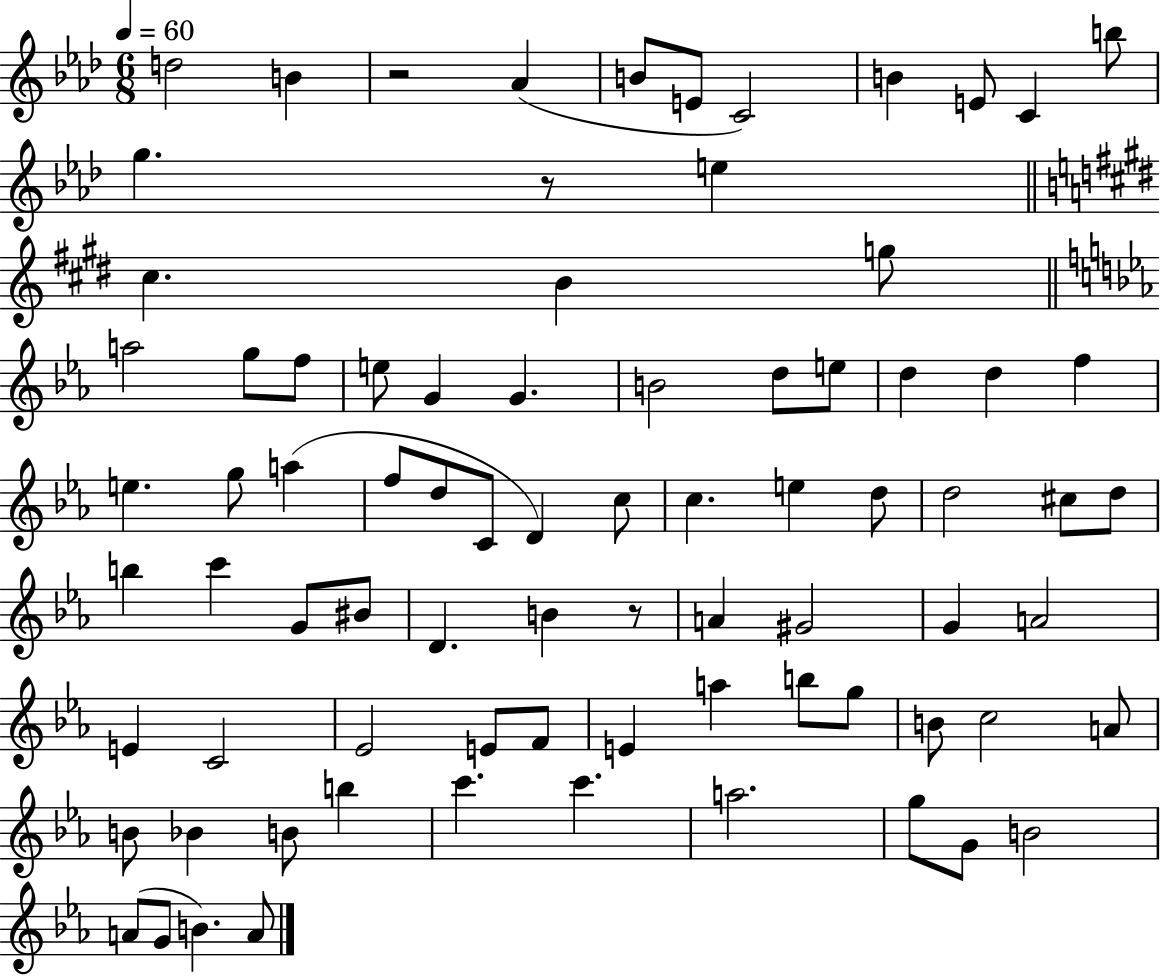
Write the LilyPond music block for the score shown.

{
  \clef treble
  \numericTimeSignature
  \time 6/8
  \key aes \major
  \tempo 4 = 60
  d''2 b'4 | r2 aes'4( | b'8 e'8 c'2) | b'4 e'8 c'4 b''8 | \break g''4. r8 e''4 | \bar "||" \break \key e \major cis''4. b'4 g''8 | \bar "||" \break \key ees \major a''2 g''8 f''8 | e''8 g'4 g'4. | b'2 d''8 e''8 | d''4 d''4 f''4 | \break e''4. g''8 a''4( | f''8 d''8 c'8 d'4) c''8 | c''4. e''4 d''8 | d''2 cis''8 d''8 | \break b''4 c'''4 g'8 bis'8 | d'4. b'4 r8 | a'4 gis'2 | g'4 a'2 | \break e'4 c'2 | ees'2 e'8 f'8 | e'4 a''4 b''8 g''8 | b'8 c''2 a'8 | \break b'8 bes'4 b'8 b''4 | c'''4. c'''4. | a''2. | g''8 g'8 b'2 | \break a'8( g'8 b'4.) a'8 | \bar "|."
}